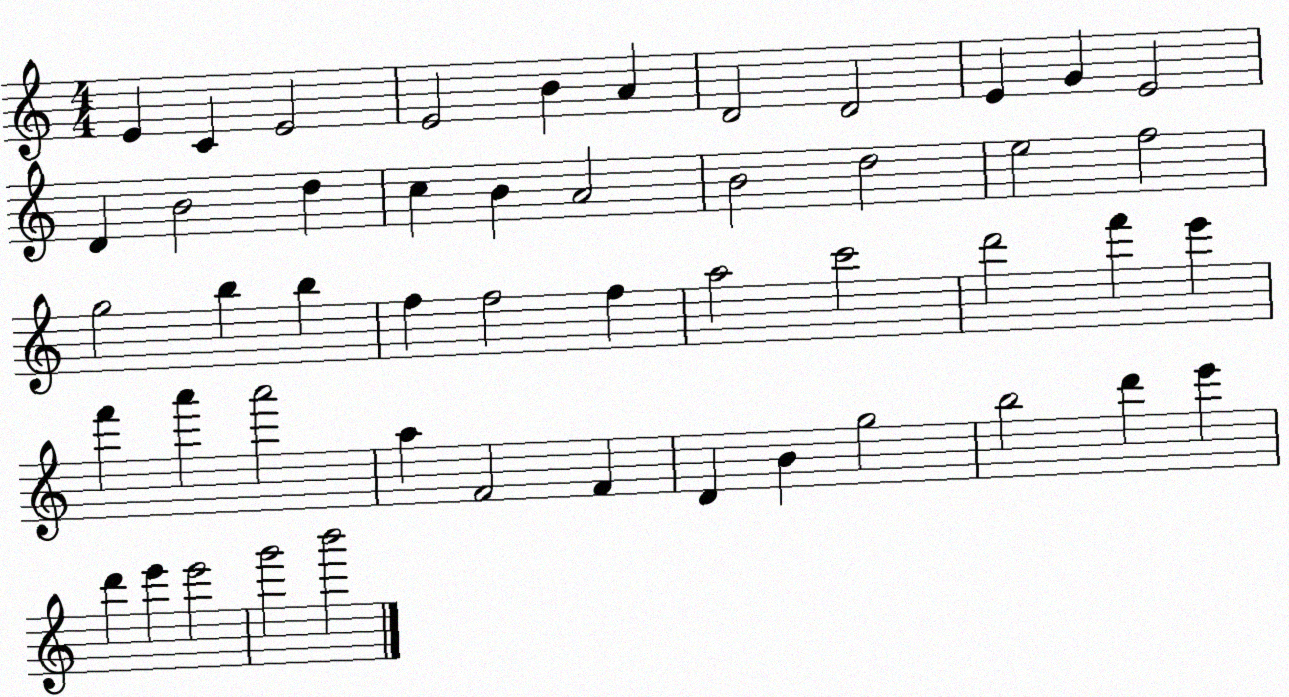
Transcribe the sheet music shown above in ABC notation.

X:1
T:
M:4/4
L:1/8
K:C
E2 C2 E4 | E4 B2 A2 | D4 D4 | E2 G2 E4 |
D2 B4 d2 | c2 B2 A4 | B4 d4 | e4 f4 |
g4 b2 b2 | f2 f4 f2 | a4 c'4 | d'4 f'2 e'2 |
f'2 a'2 a'4 | a2 F4 F2 | D2 B2 g4 | b4 d'2 e'2 |
d'2 e'2 e'4 | g'4 b'4 |]